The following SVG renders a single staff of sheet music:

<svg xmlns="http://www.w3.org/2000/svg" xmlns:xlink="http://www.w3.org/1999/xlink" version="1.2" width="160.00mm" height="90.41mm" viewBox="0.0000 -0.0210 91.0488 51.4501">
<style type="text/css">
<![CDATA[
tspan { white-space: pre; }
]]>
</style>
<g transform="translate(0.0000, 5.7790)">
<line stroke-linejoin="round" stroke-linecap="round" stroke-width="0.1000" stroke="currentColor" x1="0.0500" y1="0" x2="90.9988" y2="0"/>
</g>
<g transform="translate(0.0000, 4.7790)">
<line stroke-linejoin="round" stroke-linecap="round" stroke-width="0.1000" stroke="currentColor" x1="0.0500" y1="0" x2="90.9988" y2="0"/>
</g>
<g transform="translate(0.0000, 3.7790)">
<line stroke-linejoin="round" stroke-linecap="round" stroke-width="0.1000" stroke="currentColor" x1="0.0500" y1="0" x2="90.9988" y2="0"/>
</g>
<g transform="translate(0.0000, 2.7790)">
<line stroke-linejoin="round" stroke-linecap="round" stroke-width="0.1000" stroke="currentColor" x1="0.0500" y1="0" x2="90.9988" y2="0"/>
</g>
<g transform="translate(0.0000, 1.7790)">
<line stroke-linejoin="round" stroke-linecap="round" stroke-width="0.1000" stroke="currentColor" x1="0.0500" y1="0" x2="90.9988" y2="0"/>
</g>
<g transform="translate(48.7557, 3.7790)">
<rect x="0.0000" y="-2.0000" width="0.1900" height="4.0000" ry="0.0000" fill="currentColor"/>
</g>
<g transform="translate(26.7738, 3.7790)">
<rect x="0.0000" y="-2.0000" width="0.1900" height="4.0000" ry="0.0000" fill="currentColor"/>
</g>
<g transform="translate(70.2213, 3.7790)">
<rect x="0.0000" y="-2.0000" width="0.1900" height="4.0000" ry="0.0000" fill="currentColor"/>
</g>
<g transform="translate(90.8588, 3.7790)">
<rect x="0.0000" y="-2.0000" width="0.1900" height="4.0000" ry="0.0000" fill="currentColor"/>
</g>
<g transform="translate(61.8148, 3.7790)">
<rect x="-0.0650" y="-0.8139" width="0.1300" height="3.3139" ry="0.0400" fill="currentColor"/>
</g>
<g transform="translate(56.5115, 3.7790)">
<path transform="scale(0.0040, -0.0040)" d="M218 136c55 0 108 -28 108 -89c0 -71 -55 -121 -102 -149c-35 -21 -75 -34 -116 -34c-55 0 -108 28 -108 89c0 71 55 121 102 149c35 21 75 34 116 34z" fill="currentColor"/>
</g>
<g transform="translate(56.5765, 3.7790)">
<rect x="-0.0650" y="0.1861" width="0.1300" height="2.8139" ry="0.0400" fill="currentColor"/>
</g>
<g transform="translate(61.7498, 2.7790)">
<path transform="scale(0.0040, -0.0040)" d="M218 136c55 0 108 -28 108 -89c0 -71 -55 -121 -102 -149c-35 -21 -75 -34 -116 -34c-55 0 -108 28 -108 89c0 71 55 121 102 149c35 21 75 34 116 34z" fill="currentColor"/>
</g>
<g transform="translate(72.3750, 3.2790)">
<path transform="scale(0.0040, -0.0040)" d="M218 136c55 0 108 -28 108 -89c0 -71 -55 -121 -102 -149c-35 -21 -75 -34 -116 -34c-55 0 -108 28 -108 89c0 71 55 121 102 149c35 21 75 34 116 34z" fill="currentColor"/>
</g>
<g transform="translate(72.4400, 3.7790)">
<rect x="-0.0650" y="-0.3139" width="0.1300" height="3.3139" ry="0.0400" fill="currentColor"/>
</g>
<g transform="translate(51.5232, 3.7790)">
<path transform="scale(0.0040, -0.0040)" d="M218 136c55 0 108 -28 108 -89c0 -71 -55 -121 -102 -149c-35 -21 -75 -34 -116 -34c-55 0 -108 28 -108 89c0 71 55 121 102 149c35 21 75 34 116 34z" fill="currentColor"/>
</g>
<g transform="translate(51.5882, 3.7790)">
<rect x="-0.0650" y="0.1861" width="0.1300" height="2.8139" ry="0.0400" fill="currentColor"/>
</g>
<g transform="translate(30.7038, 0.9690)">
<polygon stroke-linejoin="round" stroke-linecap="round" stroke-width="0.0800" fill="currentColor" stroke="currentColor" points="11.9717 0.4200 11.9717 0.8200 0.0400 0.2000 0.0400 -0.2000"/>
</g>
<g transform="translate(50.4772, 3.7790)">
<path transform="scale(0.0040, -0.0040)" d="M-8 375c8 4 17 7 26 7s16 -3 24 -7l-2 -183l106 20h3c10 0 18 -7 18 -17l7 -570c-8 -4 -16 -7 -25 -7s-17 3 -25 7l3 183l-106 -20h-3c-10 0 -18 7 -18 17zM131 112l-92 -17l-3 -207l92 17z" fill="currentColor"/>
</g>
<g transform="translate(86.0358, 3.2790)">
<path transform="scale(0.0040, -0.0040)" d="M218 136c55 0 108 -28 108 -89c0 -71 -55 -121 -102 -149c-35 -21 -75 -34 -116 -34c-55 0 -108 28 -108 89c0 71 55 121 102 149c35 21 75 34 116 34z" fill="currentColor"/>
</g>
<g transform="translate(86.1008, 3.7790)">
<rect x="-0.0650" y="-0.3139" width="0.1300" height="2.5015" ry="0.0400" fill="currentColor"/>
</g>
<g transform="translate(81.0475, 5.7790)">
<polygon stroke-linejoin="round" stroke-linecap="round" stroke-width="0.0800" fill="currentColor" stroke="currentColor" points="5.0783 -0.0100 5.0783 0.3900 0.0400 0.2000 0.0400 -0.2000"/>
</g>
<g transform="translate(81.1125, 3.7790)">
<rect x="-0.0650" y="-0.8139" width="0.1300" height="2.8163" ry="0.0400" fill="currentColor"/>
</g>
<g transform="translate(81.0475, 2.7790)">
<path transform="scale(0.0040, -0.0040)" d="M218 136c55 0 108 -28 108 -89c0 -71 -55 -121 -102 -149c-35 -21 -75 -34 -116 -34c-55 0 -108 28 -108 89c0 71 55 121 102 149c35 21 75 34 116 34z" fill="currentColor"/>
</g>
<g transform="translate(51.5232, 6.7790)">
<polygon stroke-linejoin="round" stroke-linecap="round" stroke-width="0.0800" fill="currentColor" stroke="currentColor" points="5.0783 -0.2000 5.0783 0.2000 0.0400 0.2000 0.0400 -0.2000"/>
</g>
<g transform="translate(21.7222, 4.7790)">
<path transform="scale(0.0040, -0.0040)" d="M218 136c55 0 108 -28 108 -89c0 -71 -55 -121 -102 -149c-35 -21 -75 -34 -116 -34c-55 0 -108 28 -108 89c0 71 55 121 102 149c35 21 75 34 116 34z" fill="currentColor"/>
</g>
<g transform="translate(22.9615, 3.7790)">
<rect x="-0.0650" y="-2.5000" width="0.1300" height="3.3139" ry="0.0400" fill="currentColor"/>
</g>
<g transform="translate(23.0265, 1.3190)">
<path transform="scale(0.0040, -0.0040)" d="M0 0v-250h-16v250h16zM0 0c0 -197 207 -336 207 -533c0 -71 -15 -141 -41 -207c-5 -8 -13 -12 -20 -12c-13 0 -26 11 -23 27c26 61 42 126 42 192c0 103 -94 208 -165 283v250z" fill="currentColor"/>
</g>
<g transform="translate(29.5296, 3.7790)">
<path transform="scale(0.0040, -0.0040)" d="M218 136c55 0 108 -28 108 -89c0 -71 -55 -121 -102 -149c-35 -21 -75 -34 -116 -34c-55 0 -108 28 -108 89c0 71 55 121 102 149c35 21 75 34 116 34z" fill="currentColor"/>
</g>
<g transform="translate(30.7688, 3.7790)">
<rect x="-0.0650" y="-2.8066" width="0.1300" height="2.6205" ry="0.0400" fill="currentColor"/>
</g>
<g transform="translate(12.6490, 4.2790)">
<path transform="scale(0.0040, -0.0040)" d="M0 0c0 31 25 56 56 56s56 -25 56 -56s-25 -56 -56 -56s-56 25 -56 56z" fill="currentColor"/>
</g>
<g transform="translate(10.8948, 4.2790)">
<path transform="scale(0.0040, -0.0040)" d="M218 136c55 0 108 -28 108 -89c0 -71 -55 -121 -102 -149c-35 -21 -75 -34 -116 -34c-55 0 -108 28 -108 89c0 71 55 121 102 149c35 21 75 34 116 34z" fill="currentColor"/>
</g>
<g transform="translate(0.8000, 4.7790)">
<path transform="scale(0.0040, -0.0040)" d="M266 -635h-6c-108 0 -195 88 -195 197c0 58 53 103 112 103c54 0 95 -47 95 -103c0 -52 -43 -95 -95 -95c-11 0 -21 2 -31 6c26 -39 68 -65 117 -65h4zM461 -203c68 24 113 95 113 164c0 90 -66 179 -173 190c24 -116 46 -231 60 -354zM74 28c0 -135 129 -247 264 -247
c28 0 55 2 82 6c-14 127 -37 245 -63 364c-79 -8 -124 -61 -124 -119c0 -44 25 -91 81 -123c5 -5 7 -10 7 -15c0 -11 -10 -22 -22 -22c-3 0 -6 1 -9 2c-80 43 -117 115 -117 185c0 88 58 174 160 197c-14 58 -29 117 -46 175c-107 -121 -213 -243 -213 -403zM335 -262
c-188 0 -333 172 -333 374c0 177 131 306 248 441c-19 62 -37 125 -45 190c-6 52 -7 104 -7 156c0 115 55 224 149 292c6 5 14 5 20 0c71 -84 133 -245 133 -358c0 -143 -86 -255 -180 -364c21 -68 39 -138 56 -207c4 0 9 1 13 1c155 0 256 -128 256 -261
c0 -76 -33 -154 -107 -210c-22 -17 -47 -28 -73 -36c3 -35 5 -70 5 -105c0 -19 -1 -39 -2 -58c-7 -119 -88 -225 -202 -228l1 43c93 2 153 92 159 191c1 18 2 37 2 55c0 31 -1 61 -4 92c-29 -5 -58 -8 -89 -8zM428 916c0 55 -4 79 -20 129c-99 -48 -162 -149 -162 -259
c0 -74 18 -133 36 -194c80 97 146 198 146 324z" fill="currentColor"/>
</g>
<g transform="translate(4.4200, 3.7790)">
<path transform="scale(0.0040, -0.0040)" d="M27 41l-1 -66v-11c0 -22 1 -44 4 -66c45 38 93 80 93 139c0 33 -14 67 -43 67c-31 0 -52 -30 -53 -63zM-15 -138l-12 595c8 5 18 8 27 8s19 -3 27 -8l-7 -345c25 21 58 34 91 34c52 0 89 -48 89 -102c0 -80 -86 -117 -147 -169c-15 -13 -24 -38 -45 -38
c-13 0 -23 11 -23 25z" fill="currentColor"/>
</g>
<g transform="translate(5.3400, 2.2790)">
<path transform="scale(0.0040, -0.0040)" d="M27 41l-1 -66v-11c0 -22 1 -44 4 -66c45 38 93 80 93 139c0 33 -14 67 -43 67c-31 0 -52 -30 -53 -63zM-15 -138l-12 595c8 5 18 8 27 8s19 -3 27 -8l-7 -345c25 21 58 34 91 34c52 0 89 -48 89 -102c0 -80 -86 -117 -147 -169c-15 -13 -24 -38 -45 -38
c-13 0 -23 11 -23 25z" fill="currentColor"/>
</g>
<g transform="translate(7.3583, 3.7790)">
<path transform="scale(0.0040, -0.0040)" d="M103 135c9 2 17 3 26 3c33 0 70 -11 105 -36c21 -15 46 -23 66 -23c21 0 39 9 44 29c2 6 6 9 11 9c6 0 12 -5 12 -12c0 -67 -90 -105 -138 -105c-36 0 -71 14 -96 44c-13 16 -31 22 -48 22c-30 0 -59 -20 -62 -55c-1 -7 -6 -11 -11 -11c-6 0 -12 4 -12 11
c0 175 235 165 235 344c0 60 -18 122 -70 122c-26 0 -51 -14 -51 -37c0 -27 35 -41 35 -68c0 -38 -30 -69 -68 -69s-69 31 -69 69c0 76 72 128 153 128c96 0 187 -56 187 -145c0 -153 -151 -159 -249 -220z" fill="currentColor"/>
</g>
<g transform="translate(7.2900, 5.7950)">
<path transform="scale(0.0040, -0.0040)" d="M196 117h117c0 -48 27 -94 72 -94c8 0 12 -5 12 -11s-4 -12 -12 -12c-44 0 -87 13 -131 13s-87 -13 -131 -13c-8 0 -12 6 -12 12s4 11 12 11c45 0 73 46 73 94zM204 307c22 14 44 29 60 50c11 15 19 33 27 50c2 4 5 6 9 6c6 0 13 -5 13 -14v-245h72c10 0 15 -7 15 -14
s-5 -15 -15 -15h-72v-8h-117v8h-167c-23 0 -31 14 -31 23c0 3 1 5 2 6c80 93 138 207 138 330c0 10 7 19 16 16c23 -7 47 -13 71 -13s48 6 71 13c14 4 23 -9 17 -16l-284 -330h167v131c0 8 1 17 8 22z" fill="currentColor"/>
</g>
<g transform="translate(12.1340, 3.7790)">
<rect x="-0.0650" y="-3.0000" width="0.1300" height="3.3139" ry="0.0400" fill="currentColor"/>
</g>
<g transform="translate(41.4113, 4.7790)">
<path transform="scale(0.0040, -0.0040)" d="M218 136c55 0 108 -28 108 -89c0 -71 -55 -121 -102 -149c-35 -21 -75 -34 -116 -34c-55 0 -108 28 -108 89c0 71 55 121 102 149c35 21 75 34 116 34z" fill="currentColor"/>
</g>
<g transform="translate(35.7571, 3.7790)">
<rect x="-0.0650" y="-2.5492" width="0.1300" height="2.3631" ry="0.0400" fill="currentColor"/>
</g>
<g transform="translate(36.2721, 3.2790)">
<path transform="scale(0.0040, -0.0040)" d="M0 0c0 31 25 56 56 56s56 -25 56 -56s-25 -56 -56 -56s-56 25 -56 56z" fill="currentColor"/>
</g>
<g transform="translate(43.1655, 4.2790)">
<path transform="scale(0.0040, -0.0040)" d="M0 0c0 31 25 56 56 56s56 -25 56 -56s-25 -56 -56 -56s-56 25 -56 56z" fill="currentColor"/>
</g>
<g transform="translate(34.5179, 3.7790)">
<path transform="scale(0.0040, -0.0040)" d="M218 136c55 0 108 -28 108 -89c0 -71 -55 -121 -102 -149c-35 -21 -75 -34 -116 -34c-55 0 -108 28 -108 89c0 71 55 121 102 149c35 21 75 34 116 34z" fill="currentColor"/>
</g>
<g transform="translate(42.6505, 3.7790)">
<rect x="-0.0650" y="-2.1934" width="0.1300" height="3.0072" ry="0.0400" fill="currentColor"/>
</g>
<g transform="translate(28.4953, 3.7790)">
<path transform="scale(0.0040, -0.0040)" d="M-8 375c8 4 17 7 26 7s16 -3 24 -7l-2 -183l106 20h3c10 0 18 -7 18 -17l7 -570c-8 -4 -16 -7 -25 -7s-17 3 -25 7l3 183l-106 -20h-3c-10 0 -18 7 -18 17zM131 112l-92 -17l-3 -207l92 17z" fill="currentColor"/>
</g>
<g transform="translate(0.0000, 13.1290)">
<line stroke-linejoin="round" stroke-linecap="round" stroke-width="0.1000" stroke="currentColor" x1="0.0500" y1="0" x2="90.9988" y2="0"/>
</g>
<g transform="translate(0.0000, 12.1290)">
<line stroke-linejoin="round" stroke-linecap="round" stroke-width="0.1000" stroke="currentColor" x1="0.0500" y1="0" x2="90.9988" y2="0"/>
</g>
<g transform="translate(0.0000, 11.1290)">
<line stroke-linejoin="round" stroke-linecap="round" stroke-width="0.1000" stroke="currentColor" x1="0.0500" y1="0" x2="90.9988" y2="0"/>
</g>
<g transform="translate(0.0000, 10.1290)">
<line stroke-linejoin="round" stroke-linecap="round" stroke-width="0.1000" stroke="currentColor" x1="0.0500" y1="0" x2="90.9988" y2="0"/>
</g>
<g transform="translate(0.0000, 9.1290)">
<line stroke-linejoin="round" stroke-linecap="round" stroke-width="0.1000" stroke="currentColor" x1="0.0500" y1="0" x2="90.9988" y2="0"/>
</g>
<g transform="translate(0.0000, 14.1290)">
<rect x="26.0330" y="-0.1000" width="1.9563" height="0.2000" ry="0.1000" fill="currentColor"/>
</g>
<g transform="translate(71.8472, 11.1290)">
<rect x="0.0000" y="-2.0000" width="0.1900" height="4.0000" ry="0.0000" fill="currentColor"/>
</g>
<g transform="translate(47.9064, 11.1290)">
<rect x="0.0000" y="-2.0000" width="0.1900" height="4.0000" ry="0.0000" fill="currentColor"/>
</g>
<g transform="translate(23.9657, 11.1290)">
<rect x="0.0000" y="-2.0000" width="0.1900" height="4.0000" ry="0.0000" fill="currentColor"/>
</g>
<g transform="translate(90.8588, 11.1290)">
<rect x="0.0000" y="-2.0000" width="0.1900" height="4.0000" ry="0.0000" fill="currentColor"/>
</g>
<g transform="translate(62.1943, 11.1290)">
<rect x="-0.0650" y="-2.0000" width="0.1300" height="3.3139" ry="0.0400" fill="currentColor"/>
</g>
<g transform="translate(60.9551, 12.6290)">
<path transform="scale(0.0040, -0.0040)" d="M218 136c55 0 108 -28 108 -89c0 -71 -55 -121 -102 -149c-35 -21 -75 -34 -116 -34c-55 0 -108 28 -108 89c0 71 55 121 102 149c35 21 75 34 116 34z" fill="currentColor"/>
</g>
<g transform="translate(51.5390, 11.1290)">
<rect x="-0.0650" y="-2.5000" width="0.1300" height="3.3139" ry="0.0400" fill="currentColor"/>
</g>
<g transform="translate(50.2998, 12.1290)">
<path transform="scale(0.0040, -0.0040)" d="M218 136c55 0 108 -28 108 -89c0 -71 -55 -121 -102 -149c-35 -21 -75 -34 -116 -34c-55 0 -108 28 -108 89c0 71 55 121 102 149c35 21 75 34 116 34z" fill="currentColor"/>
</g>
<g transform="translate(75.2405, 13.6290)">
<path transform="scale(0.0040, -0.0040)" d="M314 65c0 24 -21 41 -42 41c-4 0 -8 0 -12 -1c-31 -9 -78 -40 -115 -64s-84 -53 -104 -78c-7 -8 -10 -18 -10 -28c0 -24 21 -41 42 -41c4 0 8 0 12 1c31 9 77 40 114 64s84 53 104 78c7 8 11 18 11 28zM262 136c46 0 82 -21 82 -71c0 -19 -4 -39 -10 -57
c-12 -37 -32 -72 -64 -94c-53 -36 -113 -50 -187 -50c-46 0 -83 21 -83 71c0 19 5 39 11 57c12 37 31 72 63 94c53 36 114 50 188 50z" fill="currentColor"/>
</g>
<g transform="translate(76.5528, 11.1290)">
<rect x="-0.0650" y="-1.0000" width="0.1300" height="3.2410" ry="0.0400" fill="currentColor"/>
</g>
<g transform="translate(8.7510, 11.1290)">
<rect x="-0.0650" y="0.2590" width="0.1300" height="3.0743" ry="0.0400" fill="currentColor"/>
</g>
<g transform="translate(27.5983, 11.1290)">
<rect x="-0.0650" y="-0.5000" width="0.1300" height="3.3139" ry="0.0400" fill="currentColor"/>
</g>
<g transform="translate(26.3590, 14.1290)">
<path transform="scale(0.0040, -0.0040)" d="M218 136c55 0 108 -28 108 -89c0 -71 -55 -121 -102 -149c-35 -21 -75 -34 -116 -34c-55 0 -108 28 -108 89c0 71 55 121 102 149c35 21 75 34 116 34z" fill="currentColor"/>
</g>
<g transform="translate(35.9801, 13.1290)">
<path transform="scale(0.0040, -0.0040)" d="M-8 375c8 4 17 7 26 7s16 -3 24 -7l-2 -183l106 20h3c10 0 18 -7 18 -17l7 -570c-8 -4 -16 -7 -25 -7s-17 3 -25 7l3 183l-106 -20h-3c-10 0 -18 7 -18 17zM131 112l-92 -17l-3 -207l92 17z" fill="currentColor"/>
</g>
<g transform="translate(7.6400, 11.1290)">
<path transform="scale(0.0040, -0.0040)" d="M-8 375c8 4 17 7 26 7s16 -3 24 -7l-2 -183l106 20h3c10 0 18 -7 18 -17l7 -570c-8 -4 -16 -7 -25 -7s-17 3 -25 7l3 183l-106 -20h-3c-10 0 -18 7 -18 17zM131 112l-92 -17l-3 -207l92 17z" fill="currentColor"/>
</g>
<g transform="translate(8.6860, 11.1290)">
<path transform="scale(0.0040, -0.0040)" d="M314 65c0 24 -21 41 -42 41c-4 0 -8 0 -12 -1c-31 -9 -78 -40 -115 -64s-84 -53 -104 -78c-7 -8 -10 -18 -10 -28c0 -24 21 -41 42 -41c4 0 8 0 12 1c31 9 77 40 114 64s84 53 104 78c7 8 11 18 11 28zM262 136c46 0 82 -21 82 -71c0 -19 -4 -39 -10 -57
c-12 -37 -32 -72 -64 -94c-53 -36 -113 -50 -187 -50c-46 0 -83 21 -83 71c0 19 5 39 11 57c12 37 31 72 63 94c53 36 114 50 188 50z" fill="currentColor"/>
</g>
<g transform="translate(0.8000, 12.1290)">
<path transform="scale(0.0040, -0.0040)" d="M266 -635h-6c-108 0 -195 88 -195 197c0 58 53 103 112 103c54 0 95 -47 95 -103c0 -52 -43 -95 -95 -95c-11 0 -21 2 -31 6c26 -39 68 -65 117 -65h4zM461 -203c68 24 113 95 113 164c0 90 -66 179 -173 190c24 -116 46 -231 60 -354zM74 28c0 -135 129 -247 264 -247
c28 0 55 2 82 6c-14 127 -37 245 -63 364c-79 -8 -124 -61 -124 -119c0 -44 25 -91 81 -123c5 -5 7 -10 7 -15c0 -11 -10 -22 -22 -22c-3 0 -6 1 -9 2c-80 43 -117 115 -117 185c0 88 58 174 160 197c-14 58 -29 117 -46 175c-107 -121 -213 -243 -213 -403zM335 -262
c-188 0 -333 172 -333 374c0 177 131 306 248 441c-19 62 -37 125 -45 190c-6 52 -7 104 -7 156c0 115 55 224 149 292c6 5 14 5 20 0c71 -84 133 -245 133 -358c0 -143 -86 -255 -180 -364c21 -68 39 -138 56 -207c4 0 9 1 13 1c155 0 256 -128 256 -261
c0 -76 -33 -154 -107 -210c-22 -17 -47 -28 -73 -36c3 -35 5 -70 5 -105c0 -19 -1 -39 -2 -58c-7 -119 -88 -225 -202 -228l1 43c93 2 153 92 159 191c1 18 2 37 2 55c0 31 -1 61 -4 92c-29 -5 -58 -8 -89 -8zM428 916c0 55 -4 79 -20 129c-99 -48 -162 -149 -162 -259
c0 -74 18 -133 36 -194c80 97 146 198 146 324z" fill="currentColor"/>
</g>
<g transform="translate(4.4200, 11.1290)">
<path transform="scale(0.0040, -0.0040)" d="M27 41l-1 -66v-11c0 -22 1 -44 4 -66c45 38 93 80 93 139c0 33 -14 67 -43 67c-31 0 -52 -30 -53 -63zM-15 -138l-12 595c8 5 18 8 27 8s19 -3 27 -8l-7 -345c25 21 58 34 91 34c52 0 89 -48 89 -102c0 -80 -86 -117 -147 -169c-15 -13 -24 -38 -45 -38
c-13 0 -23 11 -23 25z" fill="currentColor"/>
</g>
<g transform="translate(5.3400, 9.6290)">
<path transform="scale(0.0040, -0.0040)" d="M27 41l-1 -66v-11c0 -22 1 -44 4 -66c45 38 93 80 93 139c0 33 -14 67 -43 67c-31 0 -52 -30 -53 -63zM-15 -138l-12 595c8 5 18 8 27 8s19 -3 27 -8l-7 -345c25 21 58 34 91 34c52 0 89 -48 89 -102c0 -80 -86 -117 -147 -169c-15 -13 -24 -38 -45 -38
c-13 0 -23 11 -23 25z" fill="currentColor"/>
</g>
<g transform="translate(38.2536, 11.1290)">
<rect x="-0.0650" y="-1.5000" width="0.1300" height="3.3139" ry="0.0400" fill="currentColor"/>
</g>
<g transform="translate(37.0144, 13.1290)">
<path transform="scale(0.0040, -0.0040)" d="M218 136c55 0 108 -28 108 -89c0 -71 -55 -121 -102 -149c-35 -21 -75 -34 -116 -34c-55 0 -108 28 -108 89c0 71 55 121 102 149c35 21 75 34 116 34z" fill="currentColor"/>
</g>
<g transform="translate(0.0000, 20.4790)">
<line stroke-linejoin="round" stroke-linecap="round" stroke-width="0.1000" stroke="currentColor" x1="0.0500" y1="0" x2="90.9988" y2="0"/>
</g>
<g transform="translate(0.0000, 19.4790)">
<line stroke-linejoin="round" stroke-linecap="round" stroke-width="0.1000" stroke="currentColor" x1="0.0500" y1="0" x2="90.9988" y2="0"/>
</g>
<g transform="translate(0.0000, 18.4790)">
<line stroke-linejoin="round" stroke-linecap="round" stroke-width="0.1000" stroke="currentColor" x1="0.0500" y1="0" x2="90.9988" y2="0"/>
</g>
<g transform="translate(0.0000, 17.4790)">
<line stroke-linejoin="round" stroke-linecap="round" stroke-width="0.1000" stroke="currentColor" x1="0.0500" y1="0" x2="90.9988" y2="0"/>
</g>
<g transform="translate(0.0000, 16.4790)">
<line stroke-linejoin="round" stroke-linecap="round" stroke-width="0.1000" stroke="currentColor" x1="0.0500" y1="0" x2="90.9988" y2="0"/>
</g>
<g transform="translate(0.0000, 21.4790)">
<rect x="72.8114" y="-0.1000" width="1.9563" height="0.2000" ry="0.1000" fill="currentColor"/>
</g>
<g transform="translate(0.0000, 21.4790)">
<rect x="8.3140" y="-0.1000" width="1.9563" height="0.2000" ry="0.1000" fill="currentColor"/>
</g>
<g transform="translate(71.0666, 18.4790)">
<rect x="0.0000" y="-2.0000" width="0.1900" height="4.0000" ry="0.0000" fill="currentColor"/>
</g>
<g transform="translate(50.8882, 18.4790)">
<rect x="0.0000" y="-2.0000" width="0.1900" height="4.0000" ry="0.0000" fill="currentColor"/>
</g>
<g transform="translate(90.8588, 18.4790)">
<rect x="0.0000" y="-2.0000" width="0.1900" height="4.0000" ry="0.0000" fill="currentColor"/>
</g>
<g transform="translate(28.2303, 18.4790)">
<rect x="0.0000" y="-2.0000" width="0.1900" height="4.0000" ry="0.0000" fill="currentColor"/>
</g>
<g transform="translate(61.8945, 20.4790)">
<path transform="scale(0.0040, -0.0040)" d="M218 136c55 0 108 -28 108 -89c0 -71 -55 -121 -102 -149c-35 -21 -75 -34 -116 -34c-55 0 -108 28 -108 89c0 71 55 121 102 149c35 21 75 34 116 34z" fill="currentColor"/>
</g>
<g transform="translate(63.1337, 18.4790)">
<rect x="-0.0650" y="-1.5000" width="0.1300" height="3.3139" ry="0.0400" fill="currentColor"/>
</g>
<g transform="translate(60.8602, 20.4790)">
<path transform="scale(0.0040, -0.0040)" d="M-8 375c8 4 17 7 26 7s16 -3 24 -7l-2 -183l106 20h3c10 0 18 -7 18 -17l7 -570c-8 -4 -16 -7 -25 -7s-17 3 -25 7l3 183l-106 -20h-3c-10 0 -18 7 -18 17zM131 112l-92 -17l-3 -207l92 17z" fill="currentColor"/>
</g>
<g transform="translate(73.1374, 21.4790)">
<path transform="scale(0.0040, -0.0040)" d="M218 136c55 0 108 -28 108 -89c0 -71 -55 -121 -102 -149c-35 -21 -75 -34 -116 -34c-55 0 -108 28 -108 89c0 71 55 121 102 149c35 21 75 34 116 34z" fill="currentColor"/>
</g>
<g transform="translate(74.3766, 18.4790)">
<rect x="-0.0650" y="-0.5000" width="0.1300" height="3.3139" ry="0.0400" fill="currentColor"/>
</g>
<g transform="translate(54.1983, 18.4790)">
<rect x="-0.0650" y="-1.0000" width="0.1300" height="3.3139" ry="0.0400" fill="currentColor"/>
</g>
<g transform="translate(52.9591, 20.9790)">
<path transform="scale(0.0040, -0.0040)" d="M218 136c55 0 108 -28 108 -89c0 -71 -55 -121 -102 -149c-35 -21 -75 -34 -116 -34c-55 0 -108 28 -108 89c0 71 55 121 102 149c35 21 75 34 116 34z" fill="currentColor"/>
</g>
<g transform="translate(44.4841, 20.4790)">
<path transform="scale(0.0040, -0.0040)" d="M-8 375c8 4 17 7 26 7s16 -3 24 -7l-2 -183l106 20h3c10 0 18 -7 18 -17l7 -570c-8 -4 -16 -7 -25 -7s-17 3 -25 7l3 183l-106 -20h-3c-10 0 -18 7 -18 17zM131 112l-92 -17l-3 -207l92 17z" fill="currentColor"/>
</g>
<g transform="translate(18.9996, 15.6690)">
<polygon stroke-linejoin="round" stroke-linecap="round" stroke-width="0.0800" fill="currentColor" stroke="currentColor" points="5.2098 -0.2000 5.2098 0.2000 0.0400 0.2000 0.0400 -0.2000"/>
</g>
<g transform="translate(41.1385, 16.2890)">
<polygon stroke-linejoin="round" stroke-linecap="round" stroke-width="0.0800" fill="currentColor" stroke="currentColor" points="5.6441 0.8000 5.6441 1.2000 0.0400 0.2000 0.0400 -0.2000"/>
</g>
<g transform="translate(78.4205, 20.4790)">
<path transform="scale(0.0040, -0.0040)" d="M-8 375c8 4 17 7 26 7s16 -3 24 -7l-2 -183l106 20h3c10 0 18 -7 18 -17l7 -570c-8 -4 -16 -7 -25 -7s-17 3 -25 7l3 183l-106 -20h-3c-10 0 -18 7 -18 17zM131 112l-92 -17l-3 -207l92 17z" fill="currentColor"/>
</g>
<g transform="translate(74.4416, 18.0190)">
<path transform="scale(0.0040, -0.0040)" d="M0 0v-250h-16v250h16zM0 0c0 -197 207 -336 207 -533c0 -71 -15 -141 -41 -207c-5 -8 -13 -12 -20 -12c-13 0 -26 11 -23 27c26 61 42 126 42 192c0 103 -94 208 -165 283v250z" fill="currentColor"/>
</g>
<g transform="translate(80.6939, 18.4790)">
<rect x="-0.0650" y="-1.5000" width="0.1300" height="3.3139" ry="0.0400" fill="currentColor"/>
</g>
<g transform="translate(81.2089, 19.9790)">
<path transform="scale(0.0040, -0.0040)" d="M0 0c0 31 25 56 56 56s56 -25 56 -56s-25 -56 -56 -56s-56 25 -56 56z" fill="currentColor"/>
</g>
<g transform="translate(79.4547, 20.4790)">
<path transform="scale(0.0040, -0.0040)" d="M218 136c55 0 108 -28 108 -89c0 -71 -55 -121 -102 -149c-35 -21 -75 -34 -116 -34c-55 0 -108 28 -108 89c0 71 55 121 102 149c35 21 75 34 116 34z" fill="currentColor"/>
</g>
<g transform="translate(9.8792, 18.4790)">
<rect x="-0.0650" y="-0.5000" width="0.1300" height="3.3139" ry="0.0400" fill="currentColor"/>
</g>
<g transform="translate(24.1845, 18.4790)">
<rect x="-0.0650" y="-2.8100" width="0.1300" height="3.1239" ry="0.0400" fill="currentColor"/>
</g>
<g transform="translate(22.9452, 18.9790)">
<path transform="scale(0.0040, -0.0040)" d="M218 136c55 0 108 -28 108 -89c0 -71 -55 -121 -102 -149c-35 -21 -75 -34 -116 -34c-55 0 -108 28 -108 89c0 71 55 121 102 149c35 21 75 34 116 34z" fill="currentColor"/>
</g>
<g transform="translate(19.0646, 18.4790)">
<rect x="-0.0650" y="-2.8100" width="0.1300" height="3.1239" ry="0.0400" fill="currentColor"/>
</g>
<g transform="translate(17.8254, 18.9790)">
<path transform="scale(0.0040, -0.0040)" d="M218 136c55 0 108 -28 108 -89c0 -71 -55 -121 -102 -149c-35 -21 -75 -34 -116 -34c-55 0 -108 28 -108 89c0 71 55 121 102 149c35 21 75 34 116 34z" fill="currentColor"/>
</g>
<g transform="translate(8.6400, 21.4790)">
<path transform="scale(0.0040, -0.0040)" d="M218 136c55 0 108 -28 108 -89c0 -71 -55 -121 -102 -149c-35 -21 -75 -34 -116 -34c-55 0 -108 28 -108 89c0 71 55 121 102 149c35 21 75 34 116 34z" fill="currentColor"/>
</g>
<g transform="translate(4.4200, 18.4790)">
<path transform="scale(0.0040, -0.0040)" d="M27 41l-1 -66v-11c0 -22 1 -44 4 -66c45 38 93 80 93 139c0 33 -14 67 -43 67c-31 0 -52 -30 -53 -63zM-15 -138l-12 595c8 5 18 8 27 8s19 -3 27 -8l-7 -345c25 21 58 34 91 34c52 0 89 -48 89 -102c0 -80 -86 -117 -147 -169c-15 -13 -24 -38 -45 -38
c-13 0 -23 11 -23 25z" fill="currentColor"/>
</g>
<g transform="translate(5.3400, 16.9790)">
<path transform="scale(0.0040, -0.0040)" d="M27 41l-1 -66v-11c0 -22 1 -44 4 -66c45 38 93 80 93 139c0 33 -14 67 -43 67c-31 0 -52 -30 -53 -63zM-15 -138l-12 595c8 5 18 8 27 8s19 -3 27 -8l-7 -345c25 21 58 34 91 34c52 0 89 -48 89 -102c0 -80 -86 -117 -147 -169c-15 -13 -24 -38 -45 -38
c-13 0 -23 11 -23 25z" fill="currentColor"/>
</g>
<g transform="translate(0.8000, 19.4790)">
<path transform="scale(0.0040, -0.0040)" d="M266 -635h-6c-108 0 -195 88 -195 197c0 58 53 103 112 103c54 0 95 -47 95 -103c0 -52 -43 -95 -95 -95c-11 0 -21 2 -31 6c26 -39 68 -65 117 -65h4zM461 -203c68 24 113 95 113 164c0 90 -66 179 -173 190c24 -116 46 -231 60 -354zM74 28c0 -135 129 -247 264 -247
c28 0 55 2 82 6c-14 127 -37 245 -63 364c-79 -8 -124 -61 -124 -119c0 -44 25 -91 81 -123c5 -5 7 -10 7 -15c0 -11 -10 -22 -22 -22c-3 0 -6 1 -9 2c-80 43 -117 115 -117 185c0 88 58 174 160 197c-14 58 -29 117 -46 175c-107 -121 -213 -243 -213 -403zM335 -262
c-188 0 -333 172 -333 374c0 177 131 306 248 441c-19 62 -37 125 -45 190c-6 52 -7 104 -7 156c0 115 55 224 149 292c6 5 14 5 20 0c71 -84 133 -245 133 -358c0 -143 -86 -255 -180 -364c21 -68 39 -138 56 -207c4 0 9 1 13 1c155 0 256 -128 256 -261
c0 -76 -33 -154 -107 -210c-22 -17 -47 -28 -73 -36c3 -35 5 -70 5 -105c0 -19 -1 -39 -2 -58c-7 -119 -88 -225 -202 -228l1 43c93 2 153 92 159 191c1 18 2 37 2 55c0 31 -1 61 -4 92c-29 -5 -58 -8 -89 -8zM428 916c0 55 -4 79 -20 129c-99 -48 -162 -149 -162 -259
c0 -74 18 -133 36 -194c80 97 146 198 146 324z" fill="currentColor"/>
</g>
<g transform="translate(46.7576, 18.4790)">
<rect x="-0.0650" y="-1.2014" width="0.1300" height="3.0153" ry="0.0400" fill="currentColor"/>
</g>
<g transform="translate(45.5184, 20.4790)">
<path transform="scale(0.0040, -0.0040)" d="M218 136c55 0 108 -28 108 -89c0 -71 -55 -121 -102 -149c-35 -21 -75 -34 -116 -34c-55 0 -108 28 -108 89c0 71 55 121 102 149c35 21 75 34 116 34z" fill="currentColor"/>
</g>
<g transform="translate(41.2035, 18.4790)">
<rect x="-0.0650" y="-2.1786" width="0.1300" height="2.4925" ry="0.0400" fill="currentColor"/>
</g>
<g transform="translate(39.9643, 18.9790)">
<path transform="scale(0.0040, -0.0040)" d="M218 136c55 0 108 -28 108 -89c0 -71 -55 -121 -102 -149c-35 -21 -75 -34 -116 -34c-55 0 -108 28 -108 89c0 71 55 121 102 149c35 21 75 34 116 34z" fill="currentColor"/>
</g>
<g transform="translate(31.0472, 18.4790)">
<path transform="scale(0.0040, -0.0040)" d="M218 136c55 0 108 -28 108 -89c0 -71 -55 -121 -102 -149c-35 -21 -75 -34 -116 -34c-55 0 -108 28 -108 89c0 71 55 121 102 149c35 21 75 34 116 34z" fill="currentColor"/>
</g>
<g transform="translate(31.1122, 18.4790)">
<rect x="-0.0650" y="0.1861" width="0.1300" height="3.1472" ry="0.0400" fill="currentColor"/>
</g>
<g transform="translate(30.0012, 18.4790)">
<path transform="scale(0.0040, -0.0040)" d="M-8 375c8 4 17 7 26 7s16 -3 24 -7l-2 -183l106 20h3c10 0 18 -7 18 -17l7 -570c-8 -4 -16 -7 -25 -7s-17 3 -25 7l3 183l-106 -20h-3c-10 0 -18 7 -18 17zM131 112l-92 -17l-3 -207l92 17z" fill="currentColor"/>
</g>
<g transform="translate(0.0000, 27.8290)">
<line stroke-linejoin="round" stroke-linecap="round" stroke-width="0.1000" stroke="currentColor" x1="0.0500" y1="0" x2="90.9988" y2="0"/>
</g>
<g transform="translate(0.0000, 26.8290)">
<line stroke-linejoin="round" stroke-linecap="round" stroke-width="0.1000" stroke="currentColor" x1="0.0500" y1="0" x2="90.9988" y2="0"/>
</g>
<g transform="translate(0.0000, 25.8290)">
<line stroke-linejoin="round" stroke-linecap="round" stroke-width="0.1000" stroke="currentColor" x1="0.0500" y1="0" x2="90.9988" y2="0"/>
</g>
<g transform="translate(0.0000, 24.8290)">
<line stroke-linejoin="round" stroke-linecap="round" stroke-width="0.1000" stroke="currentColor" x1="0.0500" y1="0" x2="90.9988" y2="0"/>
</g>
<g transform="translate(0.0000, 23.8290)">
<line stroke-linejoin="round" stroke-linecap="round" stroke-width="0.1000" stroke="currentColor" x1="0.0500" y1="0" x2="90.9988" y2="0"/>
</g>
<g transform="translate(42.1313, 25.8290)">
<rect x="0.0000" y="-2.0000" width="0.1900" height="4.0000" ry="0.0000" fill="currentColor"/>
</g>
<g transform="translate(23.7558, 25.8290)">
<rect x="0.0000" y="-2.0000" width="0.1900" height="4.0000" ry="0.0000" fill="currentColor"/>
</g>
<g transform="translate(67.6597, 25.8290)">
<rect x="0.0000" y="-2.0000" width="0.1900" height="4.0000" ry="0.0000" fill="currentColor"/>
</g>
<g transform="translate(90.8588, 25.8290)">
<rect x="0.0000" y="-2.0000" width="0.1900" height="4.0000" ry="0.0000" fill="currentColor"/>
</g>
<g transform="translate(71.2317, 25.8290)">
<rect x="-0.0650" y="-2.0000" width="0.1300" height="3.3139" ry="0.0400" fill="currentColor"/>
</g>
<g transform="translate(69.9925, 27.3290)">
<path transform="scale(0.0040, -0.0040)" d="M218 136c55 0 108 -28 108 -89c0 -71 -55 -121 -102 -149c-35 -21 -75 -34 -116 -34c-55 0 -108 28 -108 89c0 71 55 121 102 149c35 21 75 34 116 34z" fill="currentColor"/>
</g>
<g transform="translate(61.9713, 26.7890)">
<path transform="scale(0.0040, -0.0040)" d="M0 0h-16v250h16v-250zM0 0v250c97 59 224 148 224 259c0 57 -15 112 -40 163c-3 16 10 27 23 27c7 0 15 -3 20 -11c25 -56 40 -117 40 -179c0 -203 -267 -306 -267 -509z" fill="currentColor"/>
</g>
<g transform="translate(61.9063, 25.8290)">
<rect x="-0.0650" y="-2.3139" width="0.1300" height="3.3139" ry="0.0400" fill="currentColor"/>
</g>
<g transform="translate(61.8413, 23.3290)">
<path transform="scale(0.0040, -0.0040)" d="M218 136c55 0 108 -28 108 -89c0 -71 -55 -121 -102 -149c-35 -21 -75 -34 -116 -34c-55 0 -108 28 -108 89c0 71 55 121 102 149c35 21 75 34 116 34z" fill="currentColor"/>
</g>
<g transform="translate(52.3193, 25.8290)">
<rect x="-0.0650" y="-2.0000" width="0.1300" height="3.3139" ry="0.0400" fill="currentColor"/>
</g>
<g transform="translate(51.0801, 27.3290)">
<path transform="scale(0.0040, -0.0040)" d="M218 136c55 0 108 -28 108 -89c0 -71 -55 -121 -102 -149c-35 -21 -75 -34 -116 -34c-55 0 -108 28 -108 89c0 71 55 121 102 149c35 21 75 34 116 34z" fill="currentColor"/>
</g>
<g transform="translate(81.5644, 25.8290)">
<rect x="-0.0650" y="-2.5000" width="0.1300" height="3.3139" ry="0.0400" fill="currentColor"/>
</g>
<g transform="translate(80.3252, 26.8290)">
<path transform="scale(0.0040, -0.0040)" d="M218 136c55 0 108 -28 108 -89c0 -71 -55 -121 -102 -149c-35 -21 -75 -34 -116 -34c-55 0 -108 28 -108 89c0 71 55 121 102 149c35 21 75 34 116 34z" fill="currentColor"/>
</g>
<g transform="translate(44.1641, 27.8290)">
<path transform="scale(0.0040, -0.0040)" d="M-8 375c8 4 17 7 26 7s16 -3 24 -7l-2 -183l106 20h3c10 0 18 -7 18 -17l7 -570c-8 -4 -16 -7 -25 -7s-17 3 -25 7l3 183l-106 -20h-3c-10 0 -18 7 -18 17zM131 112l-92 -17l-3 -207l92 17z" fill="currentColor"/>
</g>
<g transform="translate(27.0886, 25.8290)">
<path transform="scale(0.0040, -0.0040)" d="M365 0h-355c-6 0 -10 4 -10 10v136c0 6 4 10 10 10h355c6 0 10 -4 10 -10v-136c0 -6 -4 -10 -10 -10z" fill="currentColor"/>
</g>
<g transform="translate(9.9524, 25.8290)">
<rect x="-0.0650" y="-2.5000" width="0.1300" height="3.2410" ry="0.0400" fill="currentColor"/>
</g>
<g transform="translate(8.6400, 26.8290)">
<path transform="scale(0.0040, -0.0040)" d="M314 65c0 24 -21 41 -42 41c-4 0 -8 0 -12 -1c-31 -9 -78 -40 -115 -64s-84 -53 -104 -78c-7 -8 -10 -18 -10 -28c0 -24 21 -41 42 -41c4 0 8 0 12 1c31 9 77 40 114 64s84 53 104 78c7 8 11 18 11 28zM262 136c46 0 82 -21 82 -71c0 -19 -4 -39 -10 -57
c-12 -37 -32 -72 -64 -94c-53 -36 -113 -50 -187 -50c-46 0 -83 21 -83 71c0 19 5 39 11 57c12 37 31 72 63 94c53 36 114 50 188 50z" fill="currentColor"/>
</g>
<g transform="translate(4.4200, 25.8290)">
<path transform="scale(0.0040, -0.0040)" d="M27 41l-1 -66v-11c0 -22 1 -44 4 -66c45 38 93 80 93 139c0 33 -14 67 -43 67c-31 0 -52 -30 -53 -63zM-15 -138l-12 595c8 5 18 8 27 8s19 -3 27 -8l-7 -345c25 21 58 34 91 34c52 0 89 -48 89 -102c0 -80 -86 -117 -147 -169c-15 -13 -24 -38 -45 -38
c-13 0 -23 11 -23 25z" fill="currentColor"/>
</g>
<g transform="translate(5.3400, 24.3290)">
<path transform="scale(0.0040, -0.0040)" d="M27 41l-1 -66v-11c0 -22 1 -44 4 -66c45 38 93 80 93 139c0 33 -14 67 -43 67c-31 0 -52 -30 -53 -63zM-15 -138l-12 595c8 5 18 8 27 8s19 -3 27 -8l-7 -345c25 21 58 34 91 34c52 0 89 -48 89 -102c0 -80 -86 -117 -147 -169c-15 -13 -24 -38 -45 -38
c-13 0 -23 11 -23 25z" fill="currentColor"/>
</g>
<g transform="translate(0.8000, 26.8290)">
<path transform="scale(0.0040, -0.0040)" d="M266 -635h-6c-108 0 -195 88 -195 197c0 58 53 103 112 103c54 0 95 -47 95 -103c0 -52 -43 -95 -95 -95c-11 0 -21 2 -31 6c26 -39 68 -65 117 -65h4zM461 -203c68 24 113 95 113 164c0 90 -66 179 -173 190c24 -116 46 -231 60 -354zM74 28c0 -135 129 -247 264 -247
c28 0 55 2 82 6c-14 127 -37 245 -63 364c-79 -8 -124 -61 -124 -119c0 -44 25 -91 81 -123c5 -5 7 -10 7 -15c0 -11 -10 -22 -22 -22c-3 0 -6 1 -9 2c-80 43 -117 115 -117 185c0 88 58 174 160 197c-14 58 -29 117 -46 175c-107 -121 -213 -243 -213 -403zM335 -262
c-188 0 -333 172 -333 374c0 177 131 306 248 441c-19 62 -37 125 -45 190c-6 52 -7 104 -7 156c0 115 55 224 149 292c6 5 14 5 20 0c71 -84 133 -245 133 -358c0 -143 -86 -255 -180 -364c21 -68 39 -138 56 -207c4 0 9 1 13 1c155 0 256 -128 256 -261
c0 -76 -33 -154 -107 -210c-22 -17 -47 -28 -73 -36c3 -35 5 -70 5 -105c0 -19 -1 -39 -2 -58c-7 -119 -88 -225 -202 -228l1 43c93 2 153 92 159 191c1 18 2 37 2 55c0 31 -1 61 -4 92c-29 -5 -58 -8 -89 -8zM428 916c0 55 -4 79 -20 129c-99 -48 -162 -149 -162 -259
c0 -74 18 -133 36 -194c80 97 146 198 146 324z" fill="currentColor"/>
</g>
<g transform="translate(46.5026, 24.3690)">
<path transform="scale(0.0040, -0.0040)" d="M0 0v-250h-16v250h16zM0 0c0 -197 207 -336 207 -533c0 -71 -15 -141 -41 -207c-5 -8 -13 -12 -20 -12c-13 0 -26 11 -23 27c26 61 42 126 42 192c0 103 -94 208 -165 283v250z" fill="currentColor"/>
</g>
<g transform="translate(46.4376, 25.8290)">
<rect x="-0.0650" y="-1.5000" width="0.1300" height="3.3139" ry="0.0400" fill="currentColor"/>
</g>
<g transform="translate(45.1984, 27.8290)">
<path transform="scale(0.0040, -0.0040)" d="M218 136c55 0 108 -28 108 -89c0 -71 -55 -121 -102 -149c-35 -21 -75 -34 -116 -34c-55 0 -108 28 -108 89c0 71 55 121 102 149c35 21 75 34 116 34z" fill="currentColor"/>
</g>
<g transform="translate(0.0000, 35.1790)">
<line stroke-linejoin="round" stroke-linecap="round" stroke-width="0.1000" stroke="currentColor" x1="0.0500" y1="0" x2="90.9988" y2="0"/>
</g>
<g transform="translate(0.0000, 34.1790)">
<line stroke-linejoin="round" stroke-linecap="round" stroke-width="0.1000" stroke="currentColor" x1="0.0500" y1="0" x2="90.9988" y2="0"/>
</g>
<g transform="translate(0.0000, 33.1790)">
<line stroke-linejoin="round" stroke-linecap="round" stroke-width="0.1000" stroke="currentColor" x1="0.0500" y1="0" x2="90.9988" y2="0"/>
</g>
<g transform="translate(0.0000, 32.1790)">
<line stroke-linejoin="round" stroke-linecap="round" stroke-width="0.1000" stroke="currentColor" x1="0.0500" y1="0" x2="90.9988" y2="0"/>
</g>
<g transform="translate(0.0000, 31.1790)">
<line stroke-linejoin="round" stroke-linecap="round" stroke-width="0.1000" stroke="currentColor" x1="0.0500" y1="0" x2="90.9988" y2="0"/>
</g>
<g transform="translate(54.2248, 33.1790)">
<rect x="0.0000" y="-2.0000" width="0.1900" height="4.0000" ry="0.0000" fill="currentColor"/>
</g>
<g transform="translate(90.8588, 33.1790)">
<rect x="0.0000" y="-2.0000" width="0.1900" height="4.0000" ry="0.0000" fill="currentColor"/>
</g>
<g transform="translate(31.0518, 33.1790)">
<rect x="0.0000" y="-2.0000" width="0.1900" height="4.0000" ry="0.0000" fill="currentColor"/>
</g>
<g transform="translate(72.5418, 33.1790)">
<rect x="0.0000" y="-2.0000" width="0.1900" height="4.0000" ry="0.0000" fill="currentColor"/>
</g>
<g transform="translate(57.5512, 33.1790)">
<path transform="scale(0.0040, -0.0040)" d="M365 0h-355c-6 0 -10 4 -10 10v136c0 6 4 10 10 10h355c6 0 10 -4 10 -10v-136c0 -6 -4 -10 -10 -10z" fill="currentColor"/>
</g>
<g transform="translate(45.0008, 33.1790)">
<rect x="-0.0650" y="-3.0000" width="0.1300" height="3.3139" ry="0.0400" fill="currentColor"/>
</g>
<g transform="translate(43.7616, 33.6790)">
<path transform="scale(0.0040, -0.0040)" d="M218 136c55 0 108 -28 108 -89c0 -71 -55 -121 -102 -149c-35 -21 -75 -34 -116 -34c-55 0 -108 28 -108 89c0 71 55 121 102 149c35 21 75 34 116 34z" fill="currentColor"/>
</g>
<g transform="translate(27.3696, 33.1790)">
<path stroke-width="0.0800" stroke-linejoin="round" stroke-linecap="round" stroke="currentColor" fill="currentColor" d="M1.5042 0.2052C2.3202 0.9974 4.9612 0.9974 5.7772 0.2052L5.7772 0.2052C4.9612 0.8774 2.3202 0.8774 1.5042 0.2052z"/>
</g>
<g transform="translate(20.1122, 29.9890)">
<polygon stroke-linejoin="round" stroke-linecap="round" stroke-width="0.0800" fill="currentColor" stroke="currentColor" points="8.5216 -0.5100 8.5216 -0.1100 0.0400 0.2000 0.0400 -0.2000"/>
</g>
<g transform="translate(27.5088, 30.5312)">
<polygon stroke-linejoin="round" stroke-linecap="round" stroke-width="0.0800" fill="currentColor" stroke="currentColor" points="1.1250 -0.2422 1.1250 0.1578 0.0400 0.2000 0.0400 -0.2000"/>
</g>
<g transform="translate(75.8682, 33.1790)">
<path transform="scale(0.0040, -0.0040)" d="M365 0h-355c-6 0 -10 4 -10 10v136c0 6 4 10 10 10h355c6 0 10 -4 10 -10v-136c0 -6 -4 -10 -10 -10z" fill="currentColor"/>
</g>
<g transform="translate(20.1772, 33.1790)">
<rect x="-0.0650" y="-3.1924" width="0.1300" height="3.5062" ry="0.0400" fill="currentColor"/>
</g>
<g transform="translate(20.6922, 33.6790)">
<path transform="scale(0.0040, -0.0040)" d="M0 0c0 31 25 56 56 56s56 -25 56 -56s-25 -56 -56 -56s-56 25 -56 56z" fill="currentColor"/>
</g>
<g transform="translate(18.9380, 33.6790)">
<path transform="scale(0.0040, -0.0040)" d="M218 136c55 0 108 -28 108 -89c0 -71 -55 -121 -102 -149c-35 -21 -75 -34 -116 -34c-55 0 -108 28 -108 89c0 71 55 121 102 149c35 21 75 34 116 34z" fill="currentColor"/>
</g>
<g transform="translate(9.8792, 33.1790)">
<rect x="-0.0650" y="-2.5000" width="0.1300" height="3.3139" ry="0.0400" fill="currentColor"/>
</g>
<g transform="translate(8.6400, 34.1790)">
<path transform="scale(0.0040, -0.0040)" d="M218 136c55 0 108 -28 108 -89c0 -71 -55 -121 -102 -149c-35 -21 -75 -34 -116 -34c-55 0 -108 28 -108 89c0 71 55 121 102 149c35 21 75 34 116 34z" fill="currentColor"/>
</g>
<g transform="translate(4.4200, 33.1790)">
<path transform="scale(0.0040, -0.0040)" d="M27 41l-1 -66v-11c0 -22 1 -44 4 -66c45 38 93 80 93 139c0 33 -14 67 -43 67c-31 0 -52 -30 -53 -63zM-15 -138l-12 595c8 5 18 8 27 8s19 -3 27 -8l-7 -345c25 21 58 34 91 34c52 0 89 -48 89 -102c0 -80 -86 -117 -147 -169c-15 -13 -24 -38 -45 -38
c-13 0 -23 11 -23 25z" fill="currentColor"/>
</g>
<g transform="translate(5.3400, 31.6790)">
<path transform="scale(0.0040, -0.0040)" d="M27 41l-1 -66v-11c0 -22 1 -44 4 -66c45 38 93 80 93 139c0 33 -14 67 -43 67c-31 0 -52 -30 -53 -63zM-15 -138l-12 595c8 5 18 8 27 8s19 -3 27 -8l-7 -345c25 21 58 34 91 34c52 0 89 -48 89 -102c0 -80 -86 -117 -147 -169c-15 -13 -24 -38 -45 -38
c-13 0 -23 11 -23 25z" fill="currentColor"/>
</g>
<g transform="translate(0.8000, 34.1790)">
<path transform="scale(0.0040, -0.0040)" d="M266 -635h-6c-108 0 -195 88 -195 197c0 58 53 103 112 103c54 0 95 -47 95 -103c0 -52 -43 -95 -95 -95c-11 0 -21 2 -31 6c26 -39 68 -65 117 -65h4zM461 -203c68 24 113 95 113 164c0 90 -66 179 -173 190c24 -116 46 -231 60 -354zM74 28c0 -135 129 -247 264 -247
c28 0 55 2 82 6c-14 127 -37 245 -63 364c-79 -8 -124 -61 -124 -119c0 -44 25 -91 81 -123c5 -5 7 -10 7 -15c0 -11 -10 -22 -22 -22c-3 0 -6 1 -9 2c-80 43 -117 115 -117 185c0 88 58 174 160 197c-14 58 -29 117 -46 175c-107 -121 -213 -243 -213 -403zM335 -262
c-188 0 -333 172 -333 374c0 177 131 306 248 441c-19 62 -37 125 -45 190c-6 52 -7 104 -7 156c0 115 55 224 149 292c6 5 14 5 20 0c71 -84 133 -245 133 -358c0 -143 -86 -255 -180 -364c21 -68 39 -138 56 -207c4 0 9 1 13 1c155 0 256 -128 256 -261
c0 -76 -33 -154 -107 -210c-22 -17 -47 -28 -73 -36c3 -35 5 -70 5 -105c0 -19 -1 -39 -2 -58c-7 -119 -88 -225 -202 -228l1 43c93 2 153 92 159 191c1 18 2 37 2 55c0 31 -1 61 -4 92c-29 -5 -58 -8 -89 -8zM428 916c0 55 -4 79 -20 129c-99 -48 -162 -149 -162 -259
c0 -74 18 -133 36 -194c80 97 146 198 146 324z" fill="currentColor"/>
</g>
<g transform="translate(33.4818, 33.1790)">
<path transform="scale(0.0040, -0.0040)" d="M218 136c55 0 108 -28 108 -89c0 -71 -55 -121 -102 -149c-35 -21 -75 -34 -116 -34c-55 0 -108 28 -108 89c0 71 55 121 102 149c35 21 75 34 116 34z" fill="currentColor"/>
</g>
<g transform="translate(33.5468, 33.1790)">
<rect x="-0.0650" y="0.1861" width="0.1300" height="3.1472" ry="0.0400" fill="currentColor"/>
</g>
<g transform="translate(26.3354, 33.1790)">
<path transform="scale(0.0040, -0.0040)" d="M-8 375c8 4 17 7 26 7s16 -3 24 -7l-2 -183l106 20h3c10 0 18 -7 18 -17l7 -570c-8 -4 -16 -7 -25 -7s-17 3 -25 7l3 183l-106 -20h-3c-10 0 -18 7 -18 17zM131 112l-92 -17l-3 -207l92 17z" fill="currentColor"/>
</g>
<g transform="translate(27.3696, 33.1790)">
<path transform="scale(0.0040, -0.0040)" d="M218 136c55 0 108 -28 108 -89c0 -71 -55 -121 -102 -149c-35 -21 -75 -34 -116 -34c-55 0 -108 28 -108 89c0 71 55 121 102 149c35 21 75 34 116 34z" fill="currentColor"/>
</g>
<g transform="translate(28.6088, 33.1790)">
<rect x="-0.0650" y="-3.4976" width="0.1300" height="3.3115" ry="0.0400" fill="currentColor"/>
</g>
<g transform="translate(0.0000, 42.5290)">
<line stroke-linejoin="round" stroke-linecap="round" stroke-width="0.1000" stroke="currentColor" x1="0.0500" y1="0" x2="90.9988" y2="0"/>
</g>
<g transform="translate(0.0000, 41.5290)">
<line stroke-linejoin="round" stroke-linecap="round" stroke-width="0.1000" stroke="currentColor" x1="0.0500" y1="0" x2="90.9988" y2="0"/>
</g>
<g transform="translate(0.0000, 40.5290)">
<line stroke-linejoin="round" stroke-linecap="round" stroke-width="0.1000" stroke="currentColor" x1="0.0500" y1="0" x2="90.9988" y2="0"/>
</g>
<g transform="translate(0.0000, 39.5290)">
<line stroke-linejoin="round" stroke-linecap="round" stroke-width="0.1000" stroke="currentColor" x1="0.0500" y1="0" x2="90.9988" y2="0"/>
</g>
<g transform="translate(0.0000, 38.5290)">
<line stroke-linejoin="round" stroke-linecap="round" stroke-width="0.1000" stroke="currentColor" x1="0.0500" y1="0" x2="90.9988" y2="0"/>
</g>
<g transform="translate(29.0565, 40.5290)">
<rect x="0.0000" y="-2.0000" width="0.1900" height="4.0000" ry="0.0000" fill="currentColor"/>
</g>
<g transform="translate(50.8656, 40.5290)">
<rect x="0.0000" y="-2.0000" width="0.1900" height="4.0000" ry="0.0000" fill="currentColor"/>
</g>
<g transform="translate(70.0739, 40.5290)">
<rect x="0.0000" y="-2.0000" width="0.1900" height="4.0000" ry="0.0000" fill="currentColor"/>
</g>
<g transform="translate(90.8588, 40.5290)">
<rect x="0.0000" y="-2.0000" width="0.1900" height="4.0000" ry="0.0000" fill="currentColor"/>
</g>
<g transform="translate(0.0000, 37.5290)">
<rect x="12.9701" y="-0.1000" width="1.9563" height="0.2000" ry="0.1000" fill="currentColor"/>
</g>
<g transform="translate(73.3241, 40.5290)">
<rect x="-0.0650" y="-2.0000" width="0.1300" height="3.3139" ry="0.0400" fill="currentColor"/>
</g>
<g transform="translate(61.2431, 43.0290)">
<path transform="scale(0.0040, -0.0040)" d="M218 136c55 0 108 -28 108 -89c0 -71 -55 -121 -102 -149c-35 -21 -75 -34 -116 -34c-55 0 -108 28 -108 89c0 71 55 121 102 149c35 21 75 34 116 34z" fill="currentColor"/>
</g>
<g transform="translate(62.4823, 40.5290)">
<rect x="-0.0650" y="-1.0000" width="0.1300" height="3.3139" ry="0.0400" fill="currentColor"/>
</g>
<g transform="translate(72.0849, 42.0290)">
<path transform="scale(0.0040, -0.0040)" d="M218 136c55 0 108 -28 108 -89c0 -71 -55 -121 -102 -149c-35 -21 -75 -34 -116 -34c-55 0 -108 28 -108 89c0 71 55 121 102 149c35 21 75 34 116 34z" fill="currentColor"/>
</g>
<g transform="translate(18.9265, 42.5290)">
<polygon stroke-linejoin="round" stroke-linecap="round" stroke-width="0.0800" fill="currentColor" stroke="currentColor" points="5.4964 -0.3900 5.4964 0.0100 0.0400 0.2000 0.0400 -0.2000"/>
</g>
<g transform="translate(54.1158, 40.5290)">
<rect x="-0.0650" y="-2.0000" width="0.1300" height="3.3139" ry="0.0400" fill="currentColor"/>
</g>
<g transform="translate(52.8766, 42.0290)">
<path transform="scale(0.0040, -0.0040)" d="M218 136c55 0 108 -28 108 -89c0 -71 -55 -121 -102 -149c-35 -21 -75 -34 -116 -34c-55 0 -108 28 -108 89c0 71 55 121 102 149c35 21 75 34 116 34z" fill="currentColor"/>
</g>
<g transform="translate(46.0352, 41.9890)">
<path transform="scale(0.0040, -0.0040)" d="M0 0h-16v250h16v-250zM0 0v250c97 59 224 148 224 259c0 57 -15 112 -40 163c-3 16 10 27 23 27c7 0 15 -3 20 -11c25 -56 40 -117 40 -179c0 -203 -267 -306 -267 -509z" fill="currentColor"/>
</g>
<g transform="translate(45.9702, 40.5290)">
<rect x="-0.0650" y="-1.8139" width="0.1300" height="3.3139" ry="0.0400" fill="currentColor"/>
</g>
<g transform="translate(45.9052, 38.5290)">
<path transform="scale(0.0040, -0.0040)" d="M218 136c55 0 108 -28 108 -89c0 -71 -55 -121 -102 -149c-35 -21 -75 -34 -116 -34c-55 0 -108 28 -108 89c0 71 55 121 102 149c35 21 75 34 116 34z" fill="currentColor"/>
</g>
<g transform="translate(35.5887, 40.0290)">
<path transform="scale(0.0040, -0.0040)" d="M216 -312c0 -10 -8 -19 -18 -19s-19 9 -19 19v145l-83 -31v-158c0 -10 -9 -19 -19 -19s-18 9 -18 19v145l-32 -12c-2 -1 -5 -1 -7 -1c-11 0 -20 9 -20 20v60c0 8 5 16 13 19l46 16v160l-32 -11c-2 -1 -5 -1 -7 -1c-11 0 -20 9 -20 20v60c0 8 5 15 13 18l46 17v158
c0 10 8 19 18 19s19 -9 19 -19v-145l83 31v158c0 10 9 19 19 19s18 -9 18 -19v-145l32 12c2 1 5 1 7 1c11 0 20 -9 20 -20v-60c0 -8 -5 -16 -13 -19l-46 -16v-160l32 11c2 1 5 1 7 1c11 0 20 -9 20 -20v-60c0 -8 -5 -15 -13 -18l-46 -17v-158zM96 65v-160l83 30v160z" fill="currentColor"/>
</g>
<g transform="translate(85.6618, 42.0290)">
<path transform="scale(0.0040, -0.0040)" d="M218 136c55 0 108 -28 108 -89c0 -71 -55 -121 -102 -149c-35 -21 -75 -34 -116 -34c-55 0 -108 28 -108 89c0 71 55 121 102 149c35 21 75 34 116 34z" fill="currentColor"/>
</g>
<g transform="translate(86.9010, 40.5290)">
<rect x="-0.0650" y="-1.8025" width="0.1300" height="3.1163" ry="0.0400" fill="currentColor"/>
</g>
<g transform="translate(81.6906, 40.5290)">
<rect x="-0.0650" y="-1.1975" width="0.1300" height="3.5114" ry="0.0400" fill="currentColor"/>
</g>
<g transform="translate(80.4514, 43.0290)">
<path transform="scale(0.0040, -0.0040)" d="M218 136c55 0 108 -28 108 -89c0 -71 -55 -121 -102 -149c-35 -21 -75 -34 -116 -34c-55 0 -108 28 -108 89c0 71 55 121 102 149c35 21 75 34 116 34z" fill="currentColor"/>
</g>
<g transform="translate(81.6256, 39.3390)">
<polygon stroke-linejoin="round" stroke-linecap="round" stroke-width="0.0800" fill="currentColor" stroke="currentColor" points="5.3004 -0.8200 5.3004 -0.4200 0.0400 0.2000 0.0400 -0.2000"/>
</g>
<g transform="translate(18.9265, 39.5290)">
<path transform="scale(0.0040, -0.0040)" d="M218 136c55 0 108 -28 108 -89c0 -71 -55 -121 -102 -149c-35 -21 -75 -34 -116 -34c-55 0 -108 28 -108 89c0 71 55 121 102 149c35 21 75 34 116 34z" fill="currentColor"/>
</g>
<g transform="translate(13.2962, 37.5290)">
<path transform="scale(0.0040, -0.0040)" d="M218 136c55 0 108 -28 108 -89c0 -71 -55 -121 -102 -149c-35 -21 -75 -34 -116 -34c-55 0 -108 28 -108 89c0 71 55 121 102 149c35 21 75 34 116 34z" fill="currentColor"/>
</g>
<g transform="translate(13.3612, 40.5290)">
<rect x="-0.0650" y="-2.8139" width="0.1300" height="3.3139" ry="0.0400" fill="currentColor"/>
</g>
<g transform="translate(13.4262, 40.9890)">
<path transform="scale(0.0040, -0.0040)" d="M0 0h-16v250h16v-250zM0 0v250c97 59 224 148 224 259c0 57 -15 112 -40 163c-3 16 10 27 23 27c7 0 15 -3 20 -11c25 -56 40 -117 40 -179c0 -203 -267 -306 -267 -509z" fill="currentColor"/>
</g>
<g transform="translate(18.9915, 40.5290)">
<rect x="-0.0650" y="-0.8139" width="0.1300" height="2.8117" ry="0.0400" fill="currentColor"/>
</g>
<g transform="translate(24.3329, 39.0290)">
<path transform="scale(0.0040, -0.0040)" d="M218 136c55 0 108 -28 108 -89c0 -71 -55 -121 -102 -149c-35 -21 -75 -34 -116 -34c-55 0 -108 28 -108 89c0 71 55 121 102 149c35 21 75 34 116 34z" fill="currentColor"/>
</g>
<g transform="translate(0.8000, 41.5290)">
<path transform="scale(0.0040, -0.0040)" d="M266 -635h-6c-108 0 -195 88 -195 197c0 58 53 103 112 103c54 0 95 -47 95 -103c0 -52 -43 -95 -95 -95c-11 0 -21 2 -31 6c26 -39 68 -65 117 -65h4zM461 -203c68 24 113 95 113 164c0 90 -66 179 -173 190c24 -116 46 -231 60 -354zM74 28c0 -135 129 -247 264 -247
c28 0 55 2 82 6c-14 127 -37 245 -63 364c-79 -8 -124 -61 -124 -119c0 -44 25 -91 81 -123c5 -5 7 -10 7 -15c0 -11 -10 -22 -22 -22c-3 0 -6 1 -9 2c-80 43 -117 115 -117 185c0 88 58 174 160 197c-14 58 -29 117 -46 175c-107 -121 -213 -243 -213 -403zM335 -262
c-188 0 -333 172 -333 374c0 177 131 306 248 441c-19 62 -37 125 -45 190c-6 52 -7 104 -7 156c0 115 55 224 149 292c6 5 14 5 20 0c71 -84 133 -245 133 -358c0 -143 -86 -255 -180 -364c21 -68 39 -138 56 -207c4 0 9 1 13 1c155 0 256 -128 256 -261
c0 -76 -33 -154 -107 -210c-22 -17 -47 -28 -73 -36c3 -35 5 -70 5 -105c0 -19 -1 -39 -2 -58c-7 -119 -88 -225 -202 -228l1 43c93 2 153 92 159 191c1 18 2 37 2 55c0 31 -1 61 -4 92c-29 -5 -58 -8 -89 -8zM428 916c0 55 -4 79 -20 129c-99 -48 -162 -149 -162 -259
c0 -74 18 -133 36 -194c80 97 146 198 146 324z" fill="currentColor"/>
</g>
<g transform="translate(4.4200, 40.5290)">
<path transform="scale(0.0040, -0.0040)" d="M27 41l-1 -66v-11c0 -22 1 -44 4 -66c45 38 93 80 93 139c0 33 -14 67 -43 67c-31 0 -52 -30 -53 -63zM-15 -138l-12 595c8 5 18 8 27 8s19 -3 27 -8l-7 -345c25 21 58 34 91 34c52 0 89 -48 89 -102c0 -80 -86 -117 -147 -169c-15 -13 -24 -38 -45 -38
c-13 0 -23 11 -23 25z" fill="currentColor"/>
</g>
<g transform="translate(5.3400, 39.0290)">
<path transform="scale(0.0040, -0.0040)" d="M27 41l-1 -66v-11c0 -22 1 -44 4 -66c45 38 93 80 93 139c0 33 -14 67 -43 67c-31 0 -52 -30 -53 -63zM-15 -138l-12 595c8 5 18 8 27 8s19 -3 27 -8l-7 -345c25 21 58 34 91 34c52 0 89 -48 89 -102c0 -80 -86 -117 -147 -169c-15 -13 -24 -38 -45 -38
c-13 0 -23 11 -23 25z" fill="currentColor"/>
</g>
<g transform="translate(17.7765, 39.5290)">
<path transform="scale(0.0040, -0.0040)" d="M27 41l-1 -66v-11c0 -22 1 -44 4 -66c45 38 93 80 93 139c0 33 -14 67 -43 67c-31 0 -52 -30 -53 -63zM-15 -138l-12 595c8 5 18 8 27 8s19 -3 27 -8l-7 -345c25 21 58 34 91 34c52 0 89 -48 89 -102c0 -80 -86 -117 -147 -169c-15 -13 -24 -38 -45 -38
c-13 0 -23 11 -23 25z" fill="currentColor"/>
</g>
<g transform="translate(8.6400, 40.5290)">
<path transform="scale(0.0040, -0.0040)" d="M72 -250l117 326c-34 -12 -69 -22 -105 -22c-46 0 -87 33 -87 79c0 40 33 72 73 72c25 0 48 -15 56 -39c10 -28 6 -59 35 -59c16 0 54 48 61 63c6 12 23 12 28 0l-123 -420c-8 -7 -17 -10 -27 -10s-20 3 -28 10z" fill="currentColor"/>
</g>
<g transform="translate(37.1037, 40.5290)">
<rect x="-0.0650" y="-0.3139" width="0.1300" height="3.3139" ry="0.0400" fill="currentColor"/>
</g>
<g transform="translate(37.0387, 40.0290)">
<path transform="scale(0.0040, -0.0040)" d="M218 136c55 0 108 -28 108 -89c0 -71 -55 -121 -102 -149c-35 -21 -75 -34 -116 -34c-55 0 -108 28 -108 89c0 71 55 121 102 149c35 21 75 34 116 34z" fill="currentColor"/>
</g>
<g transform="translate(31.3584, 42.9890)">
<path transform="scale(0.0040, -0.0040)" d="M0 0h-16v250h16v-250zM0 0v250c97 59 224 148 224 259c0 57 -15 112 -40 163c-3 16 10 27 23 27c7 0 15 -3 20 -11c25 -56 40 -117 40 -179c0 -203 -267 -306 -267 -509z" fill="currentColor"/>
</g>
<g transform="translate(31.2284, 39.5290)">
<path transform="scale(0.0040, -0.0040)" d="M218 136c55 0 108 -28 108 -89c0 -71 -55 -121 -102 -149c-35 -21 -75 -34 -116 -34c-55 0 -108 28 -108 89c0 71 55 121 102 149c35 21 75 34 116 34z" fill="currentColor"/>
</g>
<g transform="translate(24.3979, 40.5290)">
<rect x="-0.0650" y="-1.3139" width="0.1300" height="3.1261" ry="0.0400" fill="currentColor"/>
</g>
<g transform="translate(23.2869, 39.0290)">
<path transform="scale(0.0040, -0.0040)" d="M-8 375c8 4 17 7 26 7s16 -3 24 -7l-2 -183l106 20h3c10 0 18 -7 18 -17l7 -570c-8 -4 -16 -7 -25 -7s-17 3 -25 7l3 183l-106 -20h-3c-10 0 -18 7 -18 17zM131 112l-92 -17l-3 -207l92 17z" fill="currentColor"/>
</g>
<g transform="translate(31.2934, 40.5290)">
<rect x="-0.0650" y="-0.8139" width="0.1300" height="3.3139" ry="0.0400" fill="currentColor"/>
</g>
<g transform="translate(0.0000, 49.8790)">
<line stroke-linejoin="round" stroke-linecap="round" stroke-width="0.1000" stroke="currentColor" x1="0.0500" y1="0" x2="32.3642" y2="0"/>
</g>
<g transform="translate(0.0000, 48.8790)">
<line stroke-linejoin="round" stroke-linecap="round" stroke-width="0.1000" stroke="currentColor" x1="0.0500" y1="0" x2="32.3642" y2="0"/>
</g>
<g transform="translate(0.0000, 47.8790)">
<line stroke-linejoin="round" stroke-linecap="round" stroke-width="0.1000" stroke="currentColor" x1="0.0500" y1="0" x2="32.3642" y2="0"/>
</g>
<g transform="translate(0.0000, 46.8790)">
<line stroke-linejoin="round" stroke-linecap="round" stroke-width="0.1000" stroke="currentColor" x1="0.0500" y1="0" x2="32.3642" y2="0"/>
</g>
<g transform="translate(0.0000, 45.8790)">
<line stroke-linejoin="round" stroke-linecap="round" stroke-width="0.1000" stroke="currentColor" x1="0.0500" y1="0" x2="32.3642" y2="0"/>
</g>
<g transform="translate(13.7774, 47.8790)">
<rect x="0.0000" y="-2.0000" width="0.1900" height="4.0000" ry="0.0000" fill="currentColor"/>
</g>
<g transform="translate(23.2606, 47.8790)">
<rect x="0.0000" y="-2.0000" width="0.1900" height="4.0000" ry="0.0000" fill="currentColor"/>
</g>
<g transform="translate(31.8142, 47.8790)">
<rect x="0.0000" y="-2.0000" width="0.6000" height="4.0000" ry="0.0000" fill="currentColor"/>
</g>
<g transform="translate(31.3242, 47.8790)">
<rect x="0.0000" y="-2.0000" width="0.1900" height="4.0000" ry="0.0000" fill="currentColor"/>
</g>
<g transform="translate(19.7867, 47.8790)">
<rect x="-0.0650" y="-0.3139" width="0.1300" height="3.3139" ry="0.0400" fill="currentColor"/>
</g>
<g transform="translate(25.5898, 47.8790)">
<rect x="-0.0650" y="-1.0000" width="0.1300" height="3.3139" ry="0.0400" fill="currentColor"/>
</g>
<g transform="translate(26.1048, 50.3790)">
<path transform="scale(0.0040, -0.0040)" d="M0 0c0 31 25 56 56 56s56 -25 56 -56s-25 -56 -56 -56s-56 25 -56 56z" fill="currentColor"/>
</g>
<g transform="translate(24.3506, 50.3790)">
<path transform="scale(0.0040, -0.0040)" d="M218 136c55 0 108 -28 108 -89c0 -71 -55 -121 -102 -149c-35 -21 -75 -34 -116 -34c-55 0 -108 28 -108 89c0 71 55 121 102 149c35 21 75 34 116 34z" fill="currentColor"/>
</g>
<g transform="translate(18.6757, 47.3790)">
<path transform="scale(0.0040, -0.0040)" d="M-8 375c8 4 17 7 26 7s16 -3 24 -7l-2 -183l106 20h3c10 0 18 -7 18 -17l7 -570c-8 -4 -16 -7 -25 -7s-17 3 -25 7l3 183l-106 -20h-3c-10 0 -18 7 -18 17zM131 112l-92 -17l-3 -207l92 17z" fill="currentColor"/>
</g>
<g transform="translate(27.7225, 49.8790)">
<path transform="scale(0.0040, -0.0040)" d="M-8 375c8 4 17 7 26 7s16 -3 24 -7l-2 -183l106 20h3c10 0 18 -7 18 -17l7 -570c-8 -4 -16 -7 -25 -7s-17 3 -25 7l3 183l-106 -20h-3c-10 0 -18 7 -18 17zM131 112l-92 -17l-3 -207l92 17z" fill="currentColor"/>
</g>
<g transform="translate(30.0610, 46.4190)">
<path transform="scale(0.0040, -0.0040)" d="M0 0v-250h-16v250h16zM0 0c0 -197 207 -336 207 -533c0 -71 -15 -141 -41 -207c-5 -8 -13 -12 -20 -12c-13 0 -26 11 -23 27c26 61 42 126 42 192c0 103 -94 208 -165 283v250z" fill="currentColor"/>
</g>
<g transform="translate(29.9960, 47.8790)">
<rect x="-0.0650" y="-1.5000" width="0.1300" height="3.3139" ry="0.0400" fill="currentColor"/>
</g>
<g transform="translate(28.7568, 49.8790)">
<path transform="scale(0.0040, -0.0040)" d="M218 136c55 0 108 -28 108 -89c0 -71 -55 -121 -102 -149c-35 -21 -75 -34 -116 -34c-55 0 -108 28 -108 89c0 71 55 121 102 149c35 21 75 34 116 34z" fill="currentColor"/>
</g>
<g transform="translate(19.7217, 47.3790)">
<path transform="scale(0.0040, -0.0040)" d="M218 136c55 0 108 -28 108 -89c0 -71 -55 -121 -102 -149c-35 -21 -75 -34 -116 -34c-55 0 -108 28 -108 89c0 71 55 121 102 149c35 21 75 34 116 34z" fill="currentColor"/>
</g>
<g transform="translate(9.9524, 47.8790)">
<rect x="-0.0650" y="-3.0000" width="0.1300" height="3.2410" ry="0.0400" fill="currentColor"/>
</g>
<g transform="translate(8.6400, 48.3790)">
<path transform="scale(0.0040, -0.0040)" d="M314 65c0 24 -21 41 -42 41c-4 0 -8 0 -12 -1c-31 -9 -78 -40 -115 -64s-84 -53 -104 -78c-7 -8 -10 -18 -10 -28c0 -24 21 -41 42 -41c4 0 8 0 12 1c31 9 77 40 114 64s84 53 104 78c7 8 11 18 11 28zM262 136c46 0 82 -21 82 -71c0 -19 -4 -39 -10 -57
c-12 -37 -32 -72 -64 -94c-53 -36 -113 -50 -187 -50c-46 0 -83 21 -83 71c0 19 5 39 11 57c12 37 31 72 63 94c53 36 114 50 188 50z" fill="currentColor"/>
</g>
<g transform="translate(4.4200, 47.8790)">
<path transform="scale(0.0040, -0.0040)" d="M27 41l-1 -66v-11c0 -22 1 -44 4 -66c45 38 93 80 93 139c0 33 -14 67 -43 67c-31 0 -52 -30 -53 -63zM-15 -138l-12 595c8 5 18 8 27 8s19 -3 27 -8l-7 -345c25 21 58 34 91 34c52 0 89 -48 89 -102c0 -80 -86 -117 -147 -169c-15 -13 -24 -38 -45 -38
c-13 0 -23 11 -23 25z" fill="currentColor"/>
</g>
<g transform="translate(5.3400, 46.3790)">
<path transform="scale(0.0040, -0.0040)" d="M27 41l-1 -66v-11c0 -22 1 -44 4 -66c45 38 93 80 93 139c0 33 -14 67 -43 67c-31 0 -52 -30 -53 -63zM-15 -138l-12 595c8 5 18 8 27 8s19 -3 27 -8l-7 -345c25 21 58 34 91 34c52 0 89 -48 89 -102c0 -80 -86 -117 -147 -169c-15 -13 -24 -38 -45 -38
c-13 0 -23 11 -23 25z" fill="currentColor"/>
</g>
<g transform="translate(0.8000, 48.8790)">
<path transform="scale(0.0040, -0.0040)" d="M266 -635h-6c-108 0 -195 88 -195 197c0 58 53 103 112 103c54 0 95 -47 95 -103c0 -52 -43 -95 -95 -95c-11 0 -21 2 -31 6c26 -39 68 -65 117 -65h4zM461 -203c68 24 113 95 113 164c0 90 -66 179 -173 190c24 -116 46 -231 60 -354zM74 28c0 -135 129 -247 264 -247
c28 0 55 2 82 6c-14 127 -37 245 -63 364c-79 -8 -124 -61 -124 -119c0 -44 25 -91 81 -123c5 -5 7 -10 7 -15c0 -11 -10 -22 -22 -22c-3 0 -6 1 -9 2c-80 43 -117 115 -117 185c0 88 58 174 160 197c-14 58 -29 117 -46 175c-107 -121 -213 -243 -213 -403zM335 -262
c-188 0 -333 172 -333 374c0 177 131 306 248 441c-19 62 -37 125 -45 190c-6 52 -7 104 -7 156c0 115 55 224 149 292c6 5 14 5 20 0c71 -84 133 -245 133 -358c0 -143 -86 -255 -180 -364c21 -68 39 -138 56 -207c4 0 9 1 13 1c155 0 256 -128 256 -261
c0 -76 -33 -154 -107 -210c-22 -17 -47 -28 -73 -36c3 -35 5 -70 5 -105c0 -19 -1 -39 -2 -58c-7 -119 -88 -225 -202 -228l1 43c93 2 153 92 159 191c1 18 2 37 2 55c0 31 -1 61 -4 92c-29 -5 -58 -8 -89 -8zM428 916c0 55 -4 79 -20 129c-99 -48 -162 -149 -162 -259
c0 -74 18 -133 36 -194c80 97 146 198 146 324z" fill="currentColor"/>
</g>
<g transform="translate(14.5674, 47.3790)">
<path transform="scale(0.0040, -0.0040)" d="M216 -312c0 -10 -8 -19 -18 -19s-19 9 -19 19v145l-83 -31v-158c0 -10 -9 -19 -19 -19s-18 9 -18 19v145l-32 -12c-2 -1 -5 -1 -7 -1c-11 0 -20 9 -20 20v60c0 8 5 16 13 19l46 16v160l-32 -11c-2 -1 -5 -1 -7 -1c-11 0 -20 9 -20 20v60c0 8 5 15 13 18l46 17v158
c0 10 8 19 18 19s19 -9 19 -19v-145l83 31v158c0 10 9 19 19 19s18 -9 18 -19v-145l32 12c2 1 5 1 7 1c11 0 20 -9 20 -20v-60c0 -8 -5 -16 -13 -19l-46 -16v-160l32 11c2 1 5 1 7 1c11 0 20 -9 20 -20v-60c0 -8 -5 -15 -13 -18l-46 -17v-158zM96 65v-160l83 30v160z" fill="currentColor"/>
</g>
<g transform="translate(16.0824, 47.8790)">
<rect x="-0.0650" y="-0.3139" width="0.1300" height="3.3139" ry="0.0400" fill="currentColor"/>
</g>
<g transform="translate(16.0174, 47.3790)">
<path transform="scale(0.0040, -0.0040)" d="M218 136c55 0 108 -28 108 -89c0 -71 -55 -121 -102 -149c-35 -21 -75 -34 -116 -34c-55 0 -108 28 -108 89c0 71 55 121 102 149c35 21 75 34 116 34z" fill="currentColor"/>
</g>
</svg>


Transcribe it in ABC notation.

X:1
T:
M:2/4
L:1/8
K:Bb
A3 G | =B =B3/2 G3/2 | =B =B d2 | c2 d c |
=B4 | C2 =E2 | G2 F2 | D4 |
C2 A A | =B2 A =E | D2 =E2 | C =E3 |
G4 | z4 | =E F2 g | F2 G2 |
G2 A3/2 =B/2- | =B2 A2 | z4 | z4 |
z a _d =e | d ^c2 f | F2 D2 | F2 D F |
A4 | ^c2 =c2 | D3 =E |]